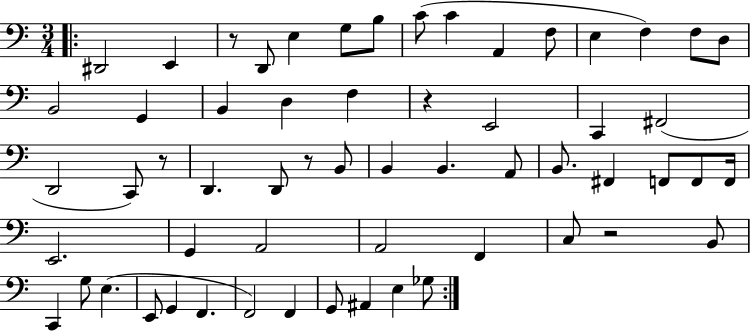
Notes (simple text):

D#2/h E2/q R/e D2/e E3/q G3/e B3/e C4/e C4/q A2/q F3/e E3/q F3/q F3/e D3/e B2/h G2/q B2/q D3/q F3/q R/q E2/h C2/q F#2/h D2/h C2/e R/e D2/q. D2/e R/e B2/e B2/q B2/q. A2/e B2/e. F#2/q F2/e F2/e F2/s E2/h. G2/q A2/h A2/h F2/q C3/e R/h B2/e C2/q G3/e E3/q. E2/e G2/q F2/q. F2/h F2/q G2/e A#2/q E3/q Gb3/e